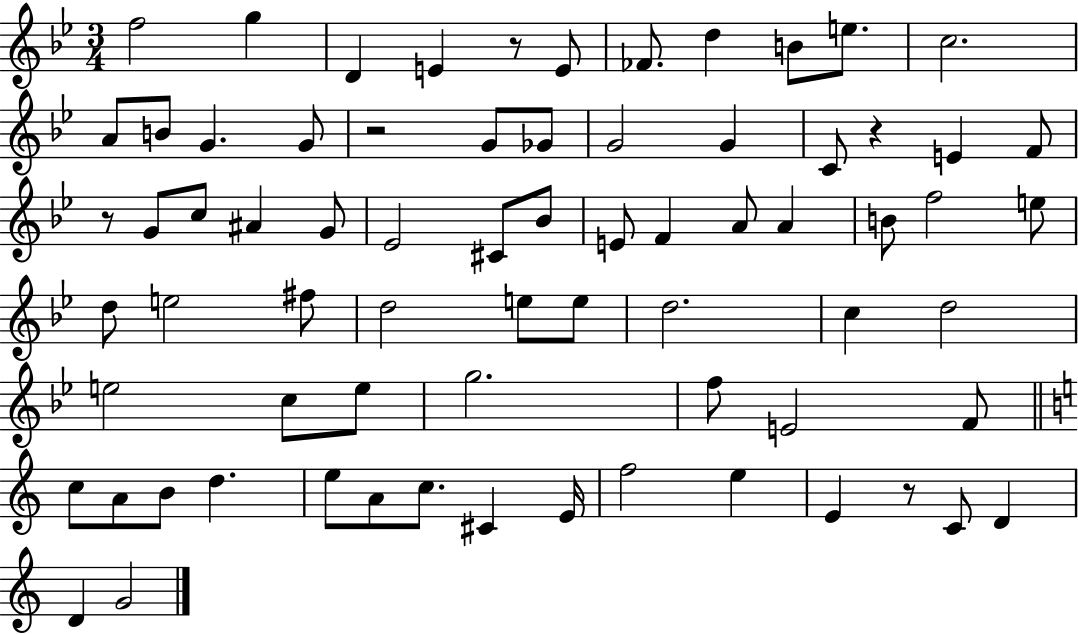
X:1
T:
M:3/4
L:1/8
K:Bb
f4 g2 | D2 =E2 z =E | _F3/2 d2 =B =e3/2 | c6 |
A =B G3 G | z4 G _G | G4 G2 | C z2 =E2 F |
z G c ^A2 G | E4 ^C B | =E F2 A A2 | =B f4 =e |
d =e4 ^f | d4 =e =e | d6 | c2 d4 |
=e4 c =e | g6 | f =E4 F ||
K:Am
c A B d3 | e A c3/2 ^C2 E/2 | f4 e2 | E2 z C D2 |
D2 G4 |]